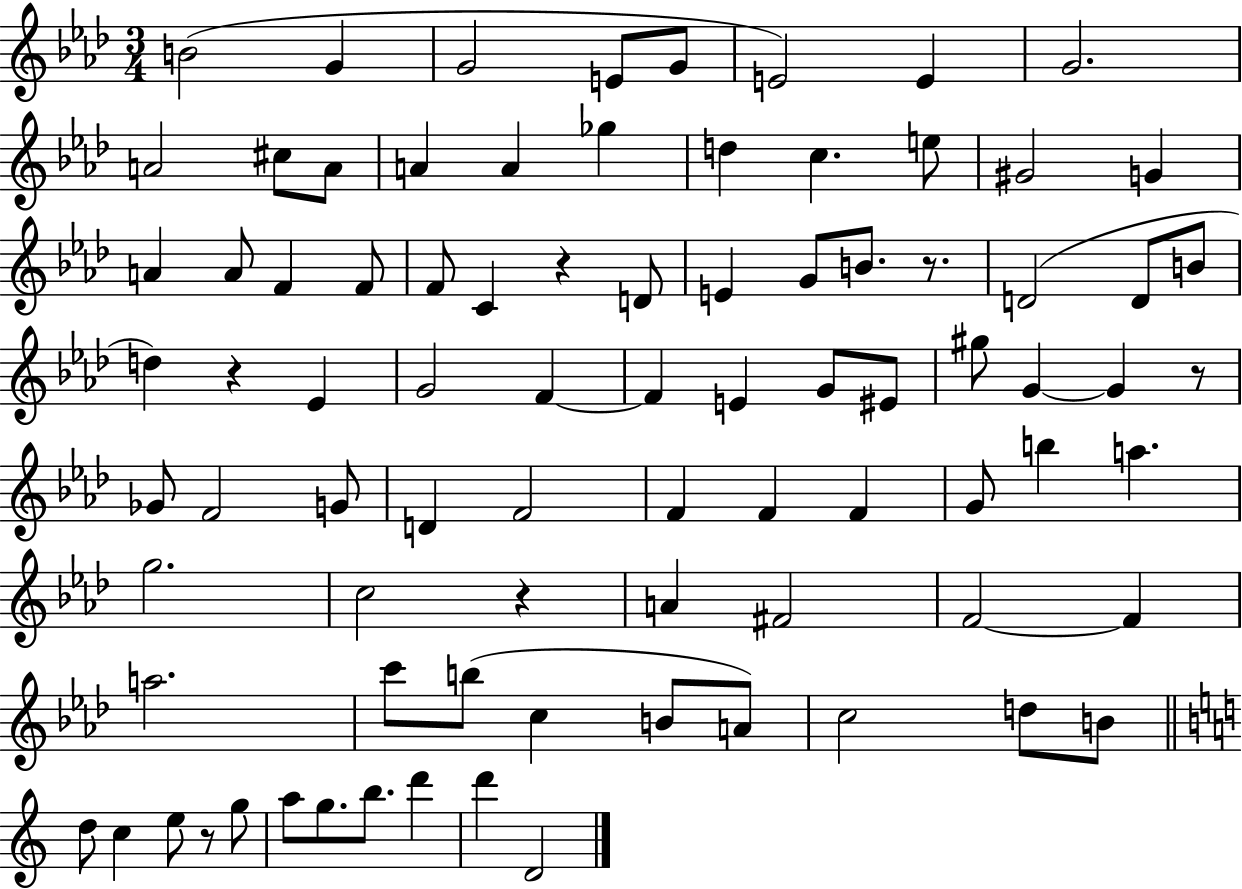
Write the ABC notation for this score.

X:1
T:
M:3/4
L:1/8
K:Ab
(=B4 G2 | G4 =E G | =E4) =E2 | G6 |
=A4 ^c =A | =A2 =A2 _g2 | =d2 c3 =e | ^G4 =G2 |
=A2 =A F2 F | F C2 z2 =D | =E2 G =B3/2 z3/2 | (=D4 =D =B |
=d2) z2 E2 | G4 F2- | F2 =E2 G ^E | ^g =G2- =G2 z |
_G F4 =G | =D2 F4 | F2 F2 F2 | G =b2 =a3 |
g6 | c4 z2 | =A2 ^F4 | F4- F2 |
=a6 | c' (=b c2 =B =A) | c4 =d =B ||
K:C
d c2 e z g | a g3/2 b3/2 d'2 | d'2 D4 |]